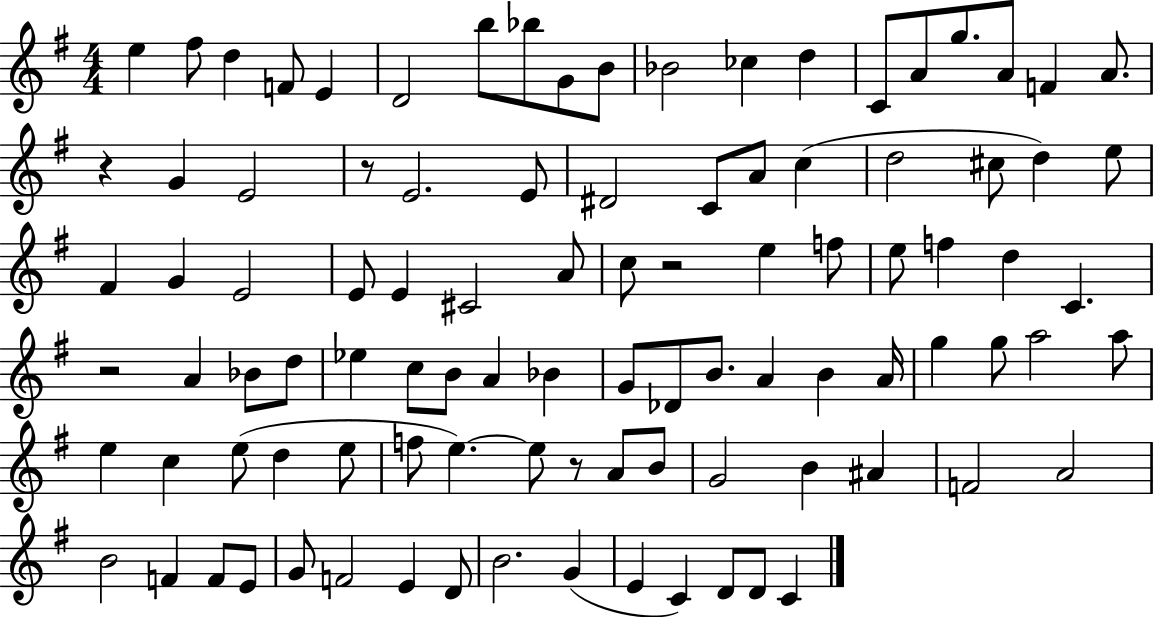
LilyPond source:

{
  \clef treble
  \numericTimeSignature
  \time 4/4
  \key g \major
  e''4 fis''8 d''4 f'8 e'4 | d'2 b''8 bes''8 g'8 b'8 | bes'2 ces''4 d''4 | c'8 a'8 g''8. a'8 f'4 a'8. | \break r4 g'4 e'2 | r8 e'2. e'8 | dis'2 c'8 a'8 c''4( | d''2 cis''8 d''4) e''8 | \break fis'4 g'4 e'2 | e'8 e'4 cis'2 a'8 | c''8 r2 e''4 f''8 | e''8 f''4 d''4 c'4. | \break r2 a'4 bes'8 d''8 | ees''4 c''8 b'8 a'4 bes'4 | g'8 des'8 b'8. a'4 b'4 a'16 | g''4 g''8 a''2 a''8 | \break e''4 c''4 e''8( d''4 e''8 | f''8 e''4.~) e''8 r8 a'8 b'8 | g'2 b'4 ais'4 | f'2 a'2 | \break b'2 f'4 f'8 e'8 | g'8 f'2 e'4 d'8 | b'2. g'4( | e'4 c'4) d'8 d'8 c'4 | \break \bar "|."
}